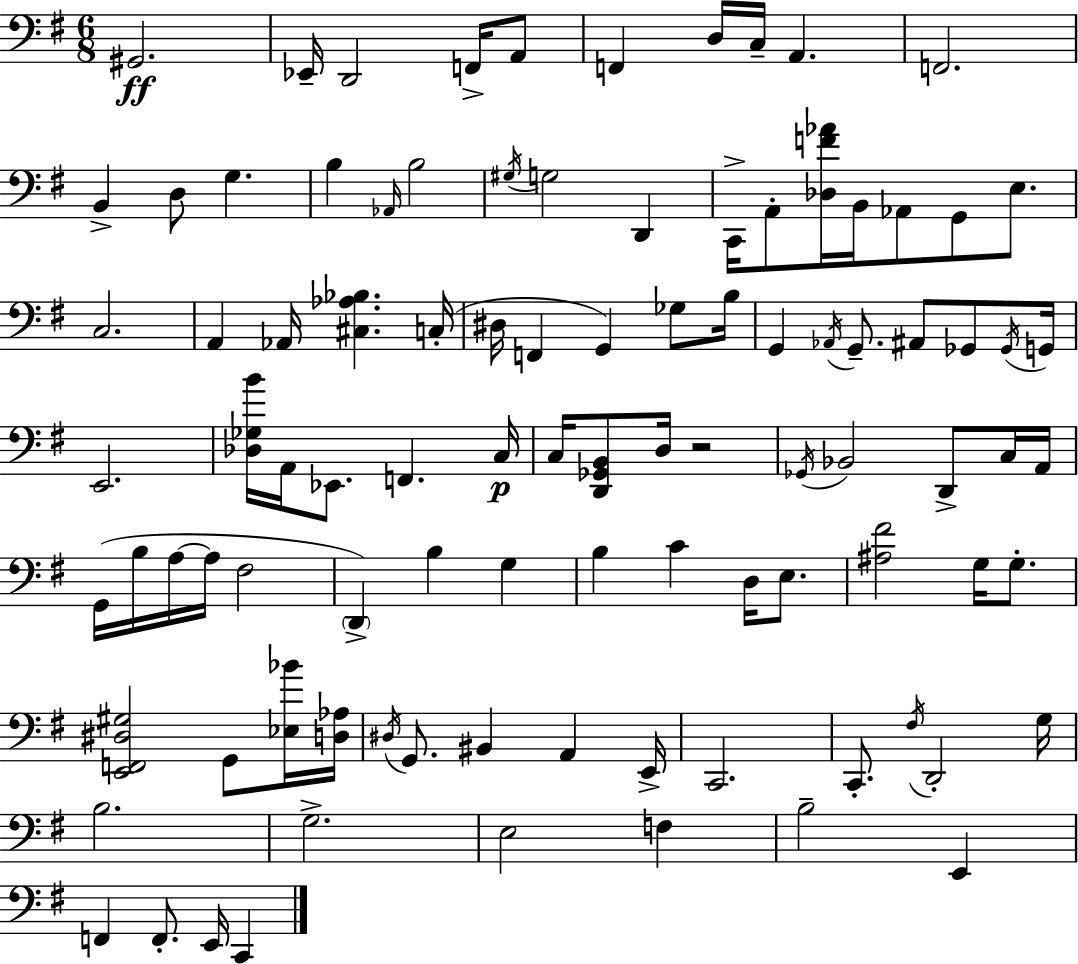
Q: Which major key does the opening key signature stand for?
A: G major